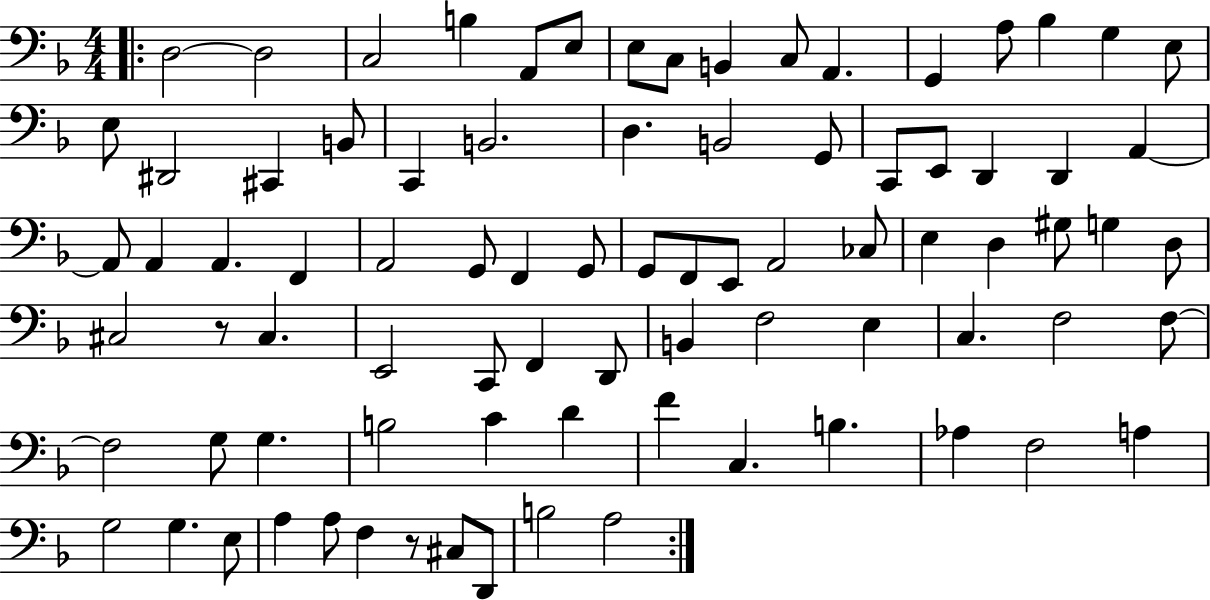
{
  \clef bass
  \numericTimeSignature
  \time 4/4
  \key f \major
  \repeat volta 2 { \bar ".|:" d2~ d2 | c2 b4 a,8 e8 | e8 c8 b,4 c8 a,4. | g,4 a8 bes4 g4 e8 | \break e8 dis,2 cis,4 b,8 | c,4 b,2. | d4. b,2 g,8 | c,8 e,8 d,4 d,4 a,4~ | \break a,8 a,4 a,4. f,4 | a,2 g,8 f,4 g,8 | g,8 f,8 e,8 a,2 ces8 | e4 d4 gis8 g4 d8 | \break cis2 r8 cis4. | e,2 c,8 f,4 d,8 | b,4 f2 e4 | c4. f2 f8~ | \break f2 g8 g4. | b2 c'4 d'4 | f'4 c4. b4. | aes4 f2 a4 | \break g2 g4. e8 | a4 a8 f4 r8 cis8 d,8 | b2 a2 | }
}